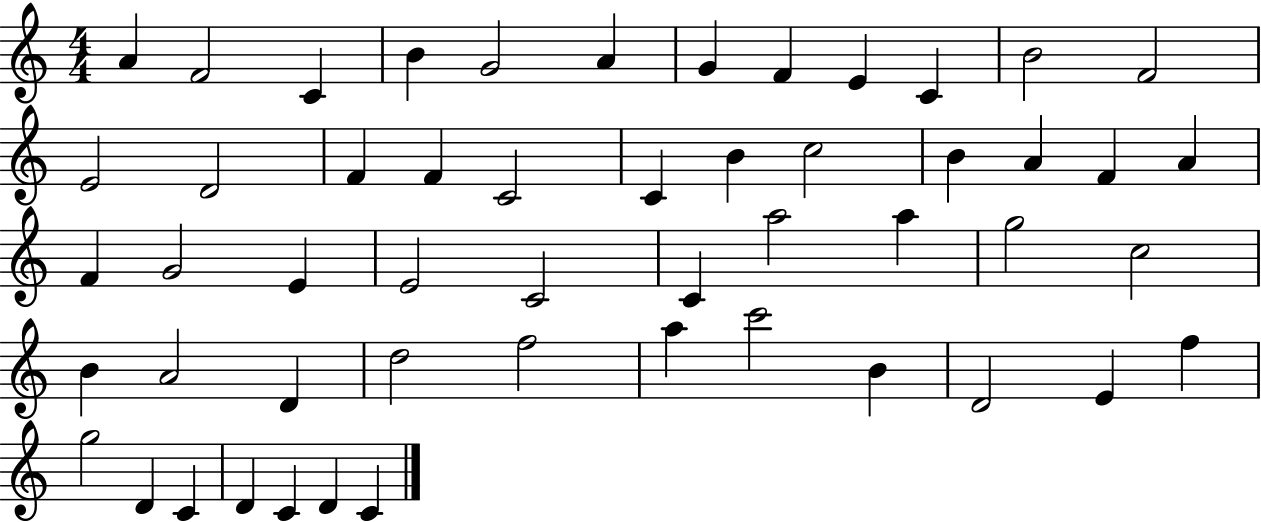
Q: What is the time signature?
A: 4/4